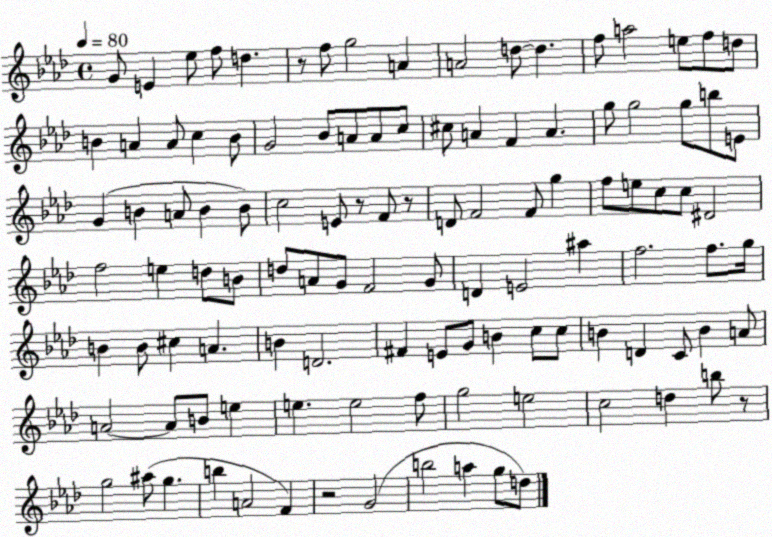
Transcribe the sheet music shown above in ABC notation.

X:1
T:
M:C
L:1/8
Q:1/4=80
K:Ab
G =E2 _e f =d3 | z f g4 =A2 | =A4 =d- =d3 | f =a4 =e f =d |
=B2 =A2 =A c2 =B | G4 B =A =A c | ^c =A2 F2 =A3 | g g4 g =b =E |
(G2 =B2 =A =B2 =B) | c4 =E z F z | =D F4 F g2 | f =e c c ^D4 |
f4 =e2 =d =B | =d =A G F4 G | =D2 =E4 ^a2 | f6 f3/2 g/2 |
=B2 =B ^c2 =A3 | =B2 =D6 | ^F2 =E G =B2 c c | =B2 =D2 C =B2 =A |
=A4- =A =B =e2 | =e3 =e4 f | g4 =e4 | c4 =d2 =b z |
g4 (^a g3 | =b2 =A4 F2) | z4 (G4 | =b4 =a2 g =d) |]